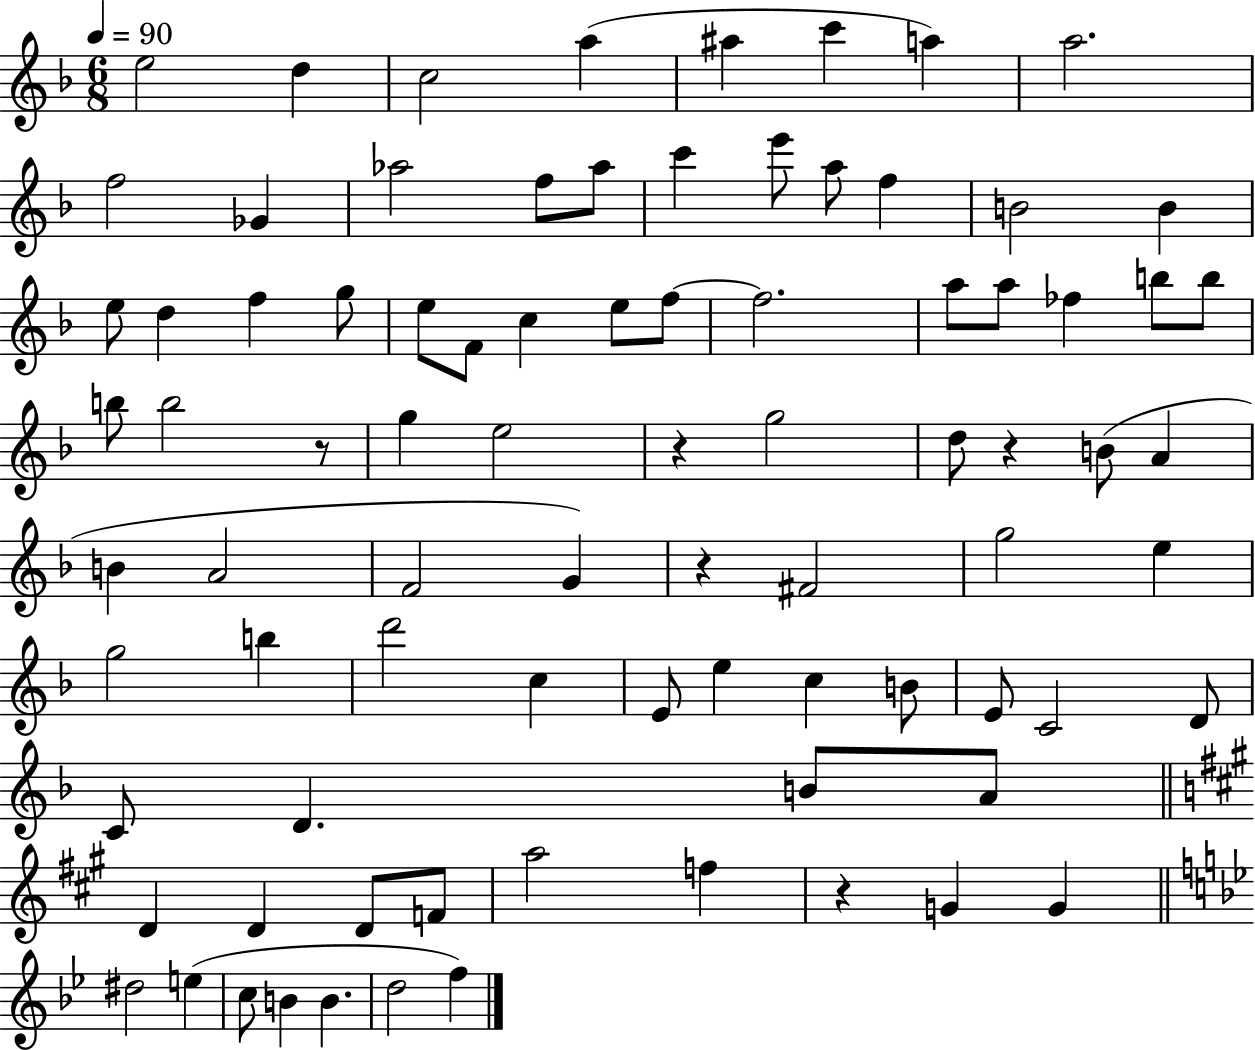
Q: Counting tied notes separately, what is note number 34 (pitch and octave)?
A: B5